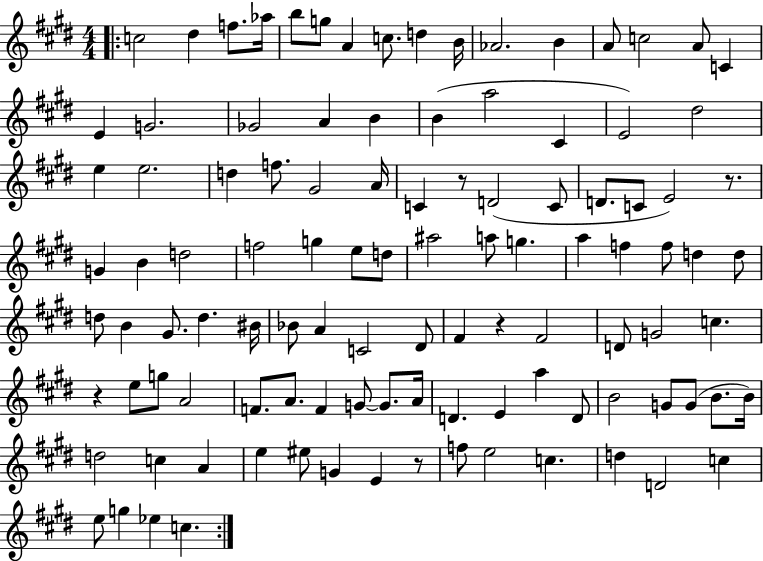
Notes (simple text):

C5/h D#5/q F5/e. Ab5/s B5/e G5/e A4/q C5/e. D5/q B4/s Ab4/h. B4/q A4/e C5/h A4/e C4/q E4/q G4/h. Gb4/h A4/q B4/q B4/q A5/h C#4/q E4/h D#5/h E5/q E5/h. D5/q F5/e. G#4/h A4/s C4/q R/e D4/h C4/e D4/e. C4/e E4/h R/e. G4/q B4/q D5/h F5/h G5/q E5/e D5/e A#5/h A5/e G5/q. A5/q F5/q F5/e D5/q D5/e D5/e B4/q G#4/e. D5/q. B#4/s Bb4/e A4/q C4/h D#4/e F#4/q R/q F#4/h D4/e G4/h C5/q. R/q E5/e G5/e A4/h F4/e. A4/e. F4/q G4/e G4/e. A4/s D4/q. E4/q A5/q D4/e B4/h G4/e G4/e B4/e. B4/s D5/h C5/q A4/q E5/q E#5/e G4/q E4/q R/e F5/e E5/h C5/q. D5/q D4/h C5/q E5/e G5/q Eb5/q C5/q.